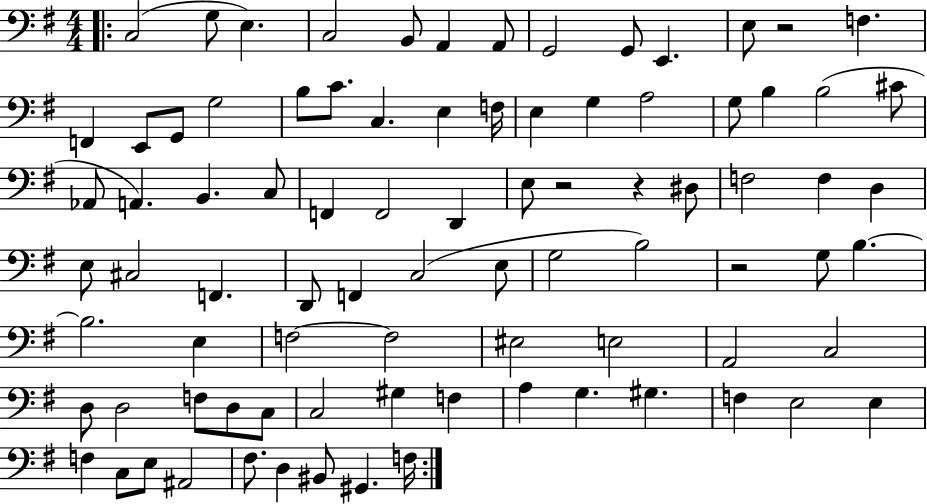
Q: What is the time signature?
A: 4/4